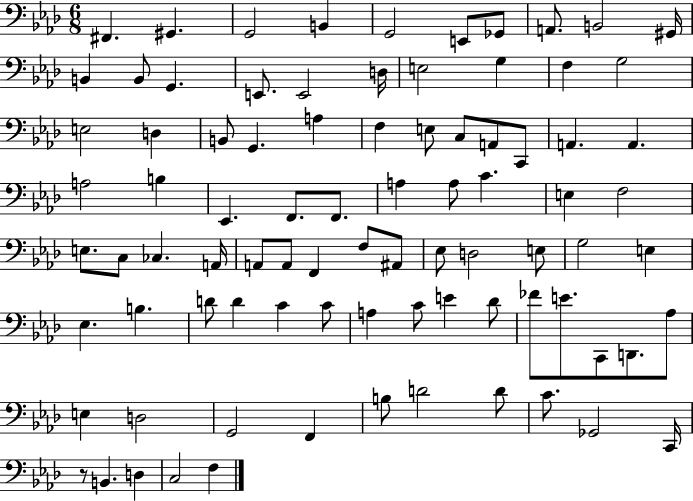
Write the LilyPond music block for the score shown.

{
  \clef bass
  \numericTimeSignature
  \time 6/8
  \key aes \major
  fis,4. gis,4. | g,2 b,4 | g,2 e,8 ges,8 | a,8. b,2 gis,16 | \break b,4 b,8 g,4. | e,8. e,2 d16 | e2 g4 | f4 g2 | \break e2 d4 | b,8 g,4. a4 | f4 e8 c8 a,8 c,8 | a,4. a,4. | \break a2 b4 | ees,4. f,8. f,8. | a4 a8 c'4. | e4 f2 | \break e8. c8 ces4. a,16 | a,8 a,8 f,4 f8 ais,8 | ees8 d2 e8 | g2 e4 | \break ees4. b4. | d'8 d'4 c'4 c'8 | a4 c'8 e'4 des'8 | fes'8 e'8. c,8 d,8. aes8 | \break e4 d2 | g,2 f,4 | b8 d'2 d'8 | c'8. ges,2 c,16 | \break r8 b,4. d4 | c2 f4 | \bar "|."
}